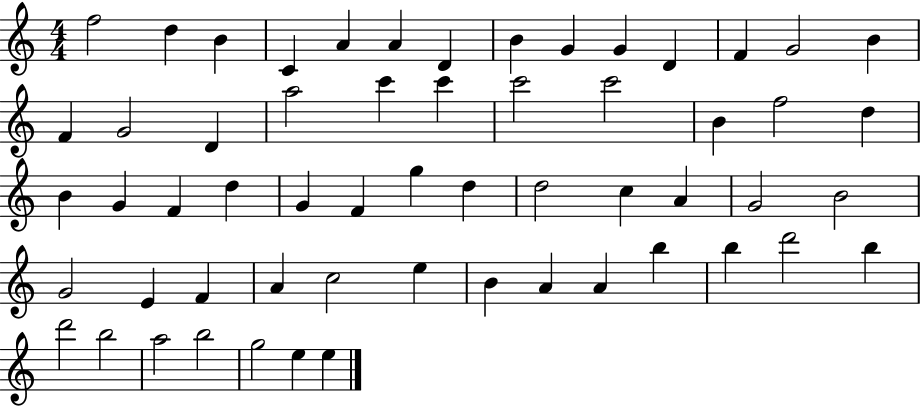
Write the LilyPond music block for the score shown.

{
  \clef treble
  \numericTimeSignature
  \time 4/4
  \key c \major
  f''2 d''4 b'4 | c'4 a'4 a'4 d'4 | b'4 g'4 g'4 d'4 | f'4 g'2 b'4 | \break f'4 g'2 d'4 | a''2 c'''4 c'''4 | c'''2 c'''2 | b'4 f''2 d''4 | \break b'4 g'4 f'4 d''4 | g'4 f'4 g''4 d''4 | d''2 c''4 a'4 | g'2 b'2 | \break g'2 e'4 f'4 | a'4 c''2 e''4 | b'4 a'4 a'4 b''4 | b''4 d'''2 b''4 | \break d'''2 b''2 | a''2 b''2 | g''2 e''4 e''4 | \bar "|."
}